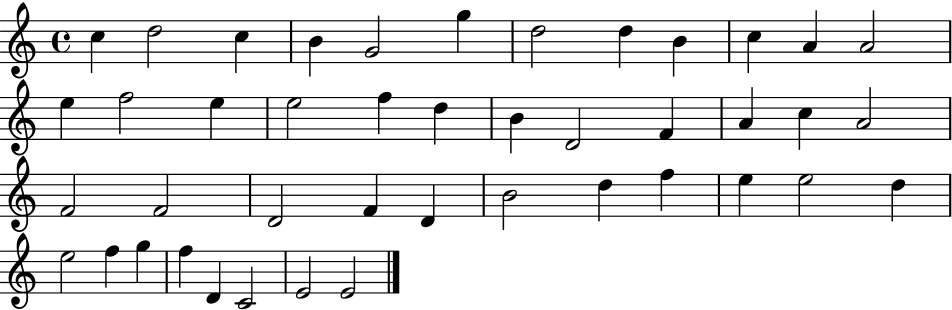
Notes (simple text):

C5/q D5/h C5/q B4/q G4/h G5/q D5/h D5/q B4/q C5/q A4/q A4/h E5/q F5/h E5/q E5/h F5/q D5/q B4/q D4/h F4/q A4/q C5/q A4/h F4/h F4/h D4/h F4/q D4/q B4/h D5/q F5/q E5/q E5/h D5/q E5/h F5/q G5/q F5/q D4/q C4/h E4/h E4/h